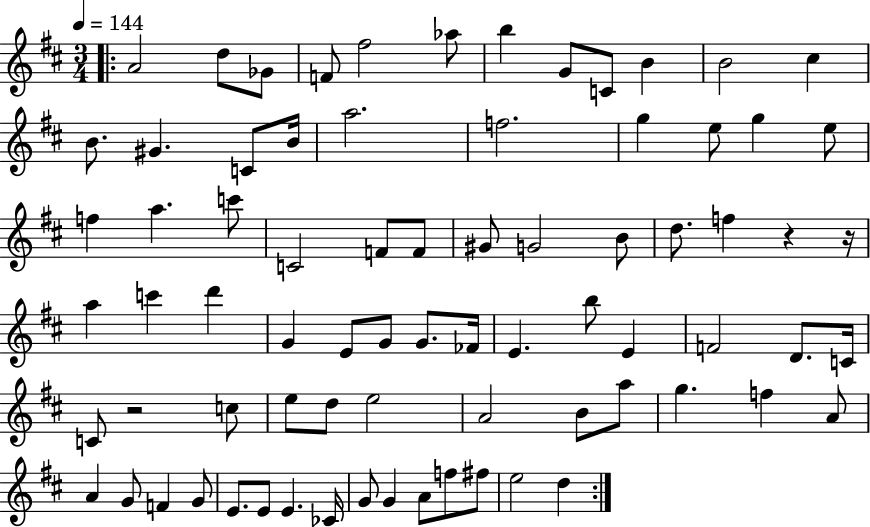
A4/h D5/e Gb4/e F4/e F#5/h Ab5/e B5/q G4/e C4/e B4/q B4/h C#5/q B4/e. G#4/q. C4/e B4/s A5/h. F5/h. G5/q E5/e G5/q E5/e F5/q A5/q. C6/e C4/h F4/e F4/e G#4/e G4/h B4/e D5/e. F5/q R/q R/s A5/q C6/q D6/q G4/q E4/e G4/e G4/e. Fb4/s E4/q. B5/e E4/q F4/h D4/e. C4/s C4/e R/h C5/e E5/e D5/e E5/h A4/h B4/e A5/e G5/q. F5/q A4/e A4/q G4/e F4/q G4/e E4/e. E4/e E4/q. Cb4/s G4/e G4/q A4/e F5/e F#5/e E5/h D5/q